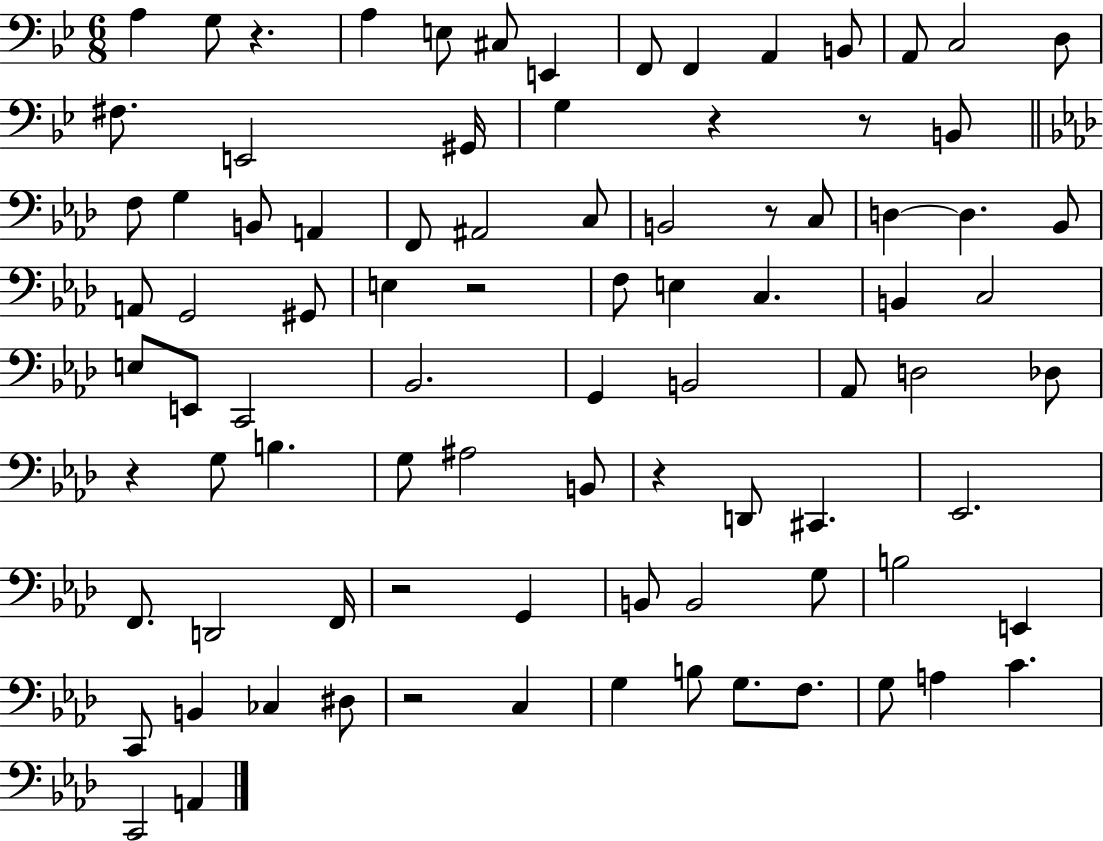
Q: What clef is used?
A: bass